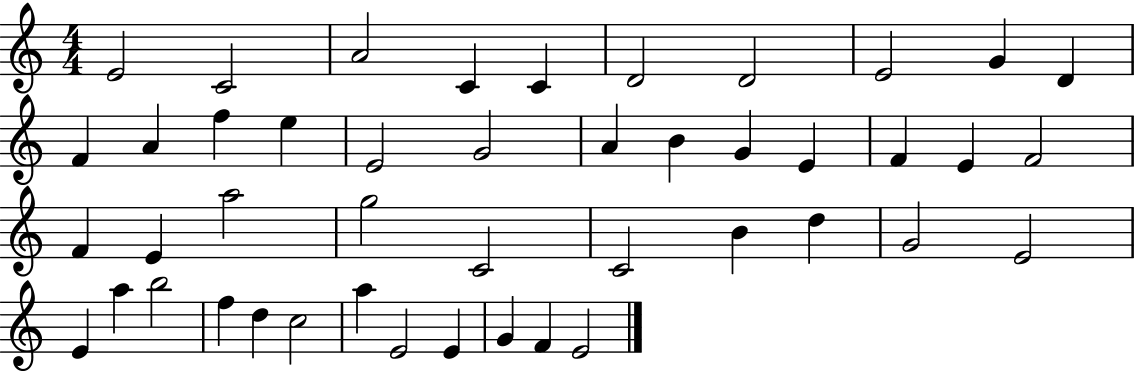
{
  \clef treble
  \numericTimeSignature
  \time 4/4
  \key c \major
  e'2 c'2 | a'2 c'4 c'4 | d'2 d'2 | e'2 g'4 d'4 | \break f'4 a'4 f''4 e''4 | e'2 g'2 | a'4 b'4 g'4 e'4 | f'4 e'4 f'2 | \break f'4 e'4 a''2 | g''2 c'2 | c'2 b'4 d''4 | g'2 e'2 | \break e'4 a''4 b''2 | f''4 d''4 c''2 | a''4 e'2 e'4 | g'4 f'4 e'2 | \break \bar "|."
}